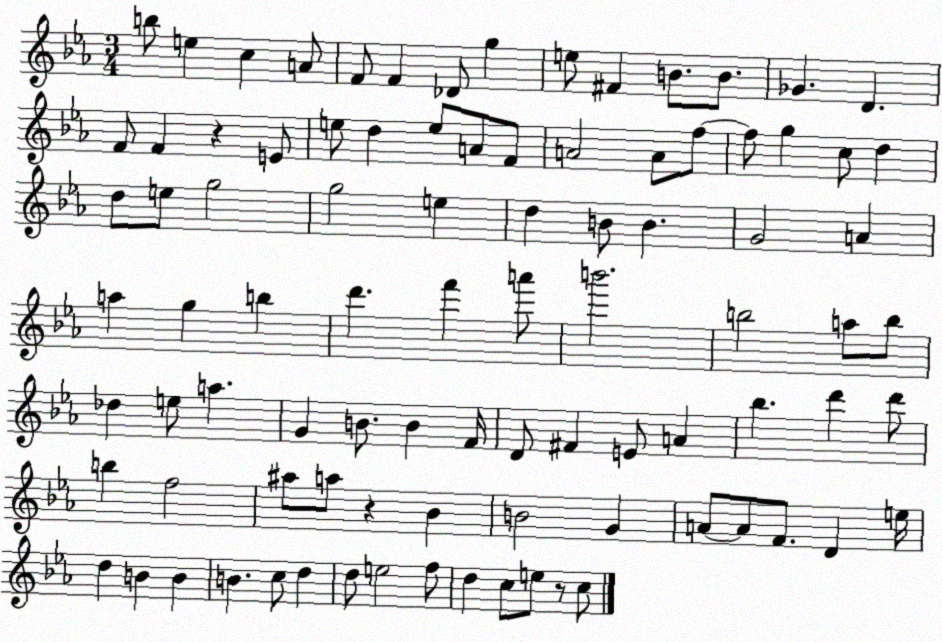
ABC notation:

X:1
T:
M:3/4
L:1/8
K:Eb
=b =e2 c2 =A | F F2 _D g2 | =e ^F2 =B3/2 =B3/2 | _G3 D3 |
F F2 z2 =E | =e d2 =e =A F | =A4 =A f- | f g2 c d2 |
d =e g4 | g4 =e2 | d2 =B =B3 | G4 =A2 |
=a2 g2 =b2 | d'3 f'2 =a' | =b'6 | =b4 =a =b |
_d2 =e =a3 | G2 =B3/2 =B2 F/2 | D ^F2 =E =A2 | b3 d'2 d' |
=b2 f4 | ^a =a z2 B2 | =B4 G2 | =A- =A F3/2 D2 =e/2 |
d2 =B2 =B2 | =B3 c d2 | d =e4 f | d2 c =e z c |]